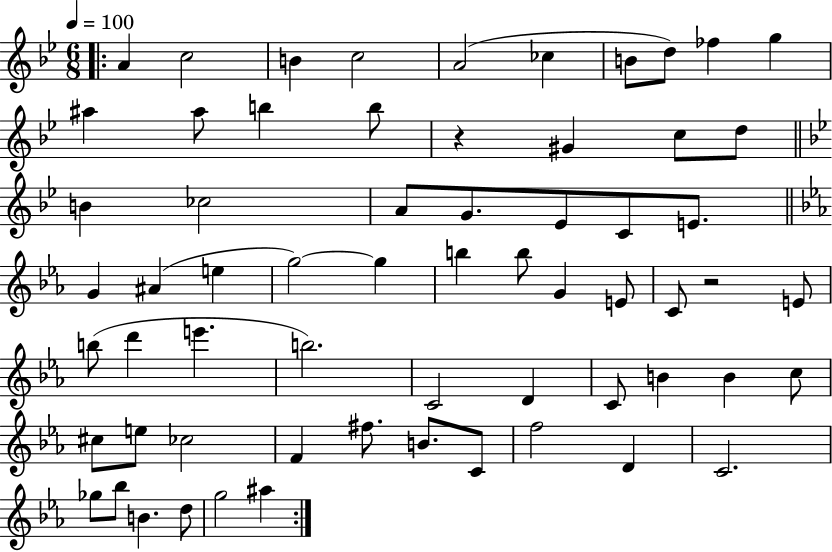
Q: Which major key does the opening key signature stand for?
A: Bb major